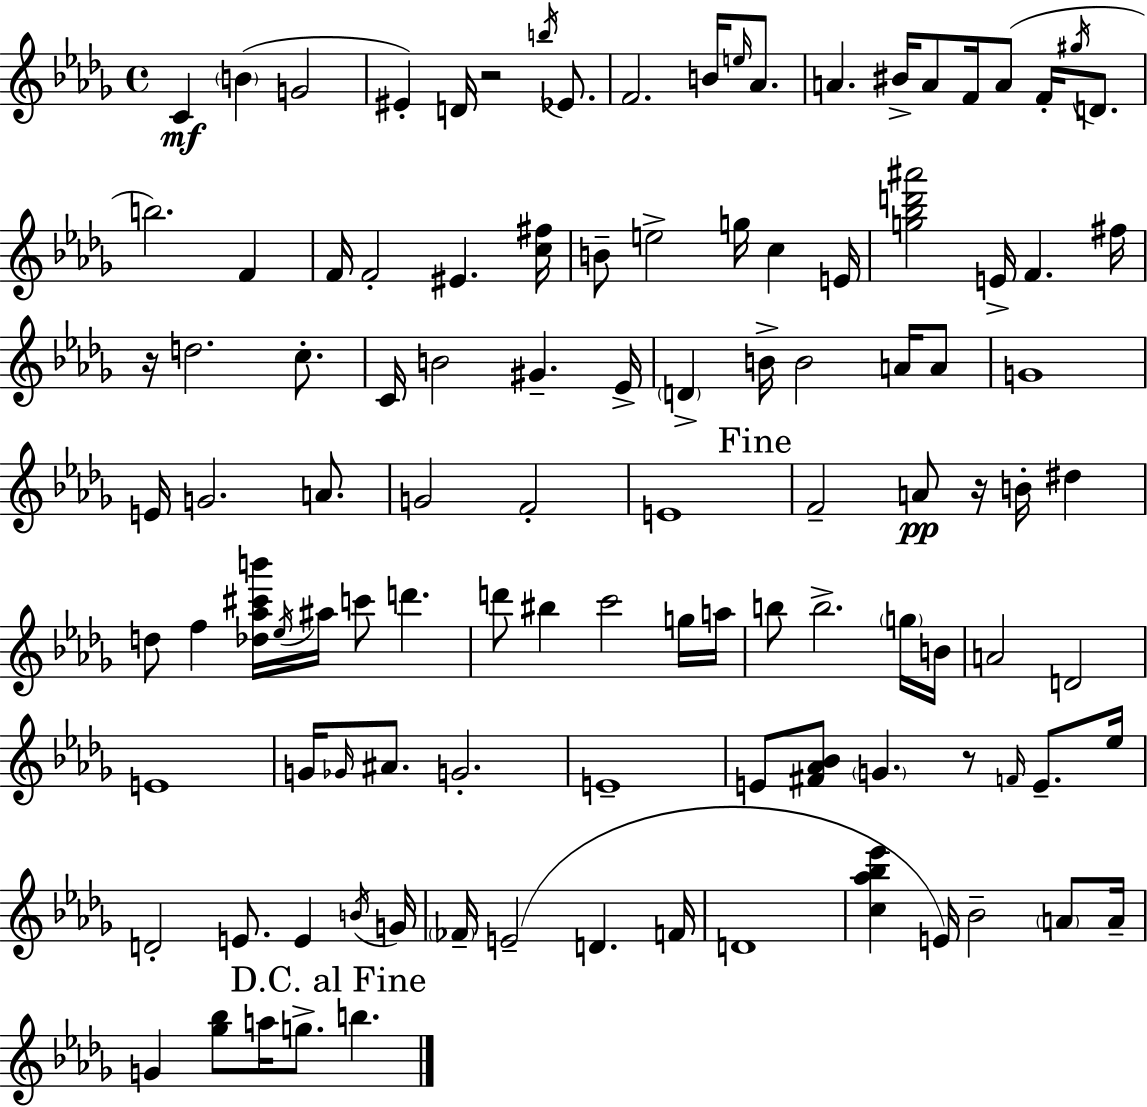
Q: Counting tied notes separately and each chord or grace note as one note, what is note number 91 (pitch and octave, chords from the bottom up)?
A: G4